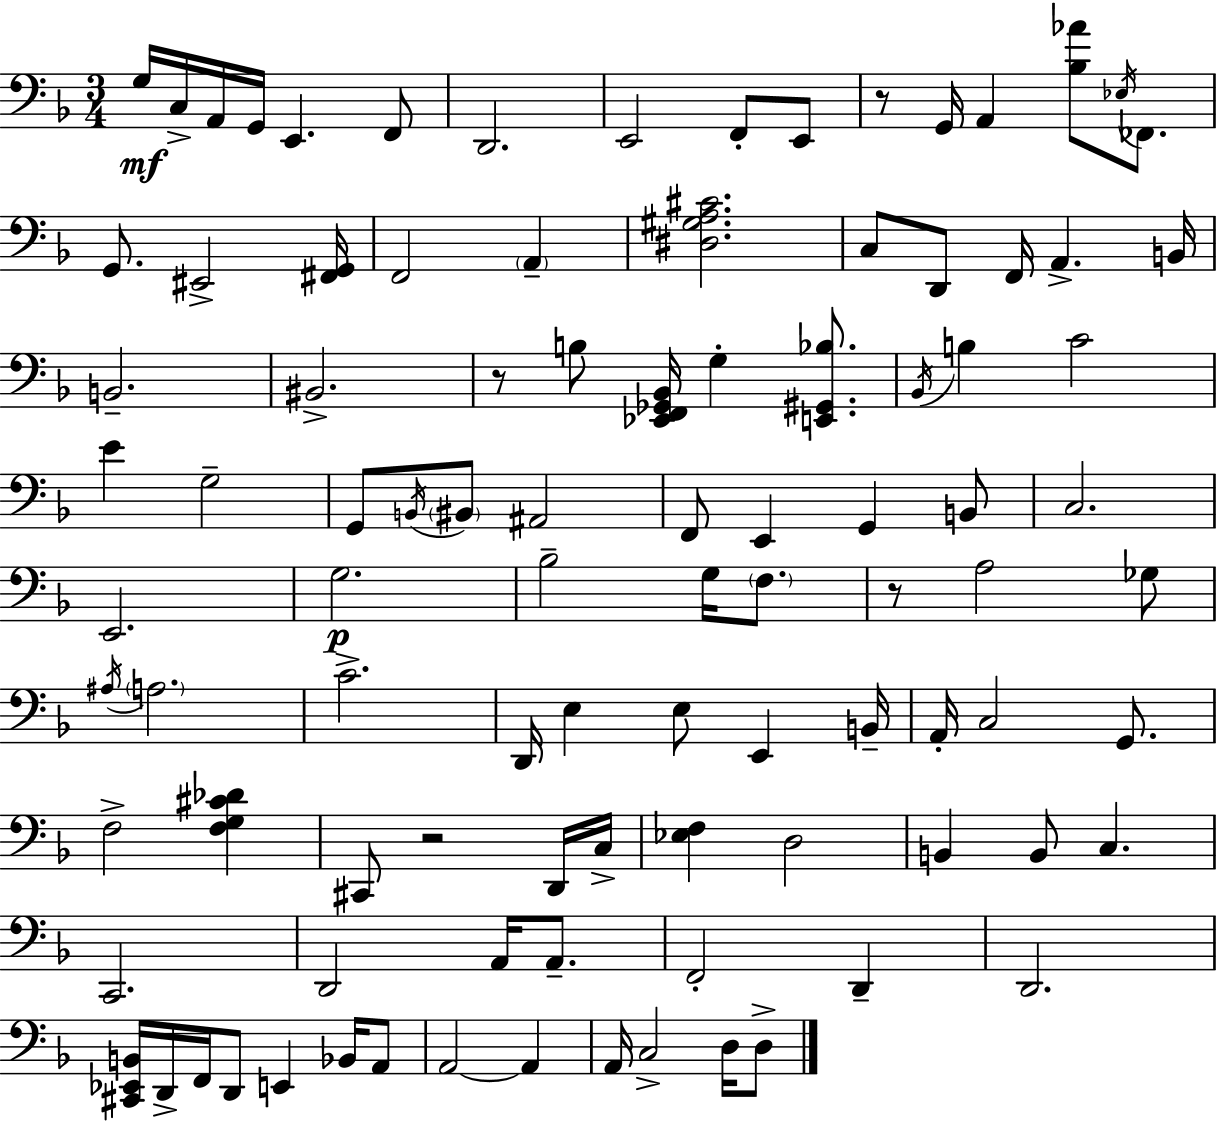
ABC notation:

X:1
T:
M:3/4
L:1/8
K:Dm clef=bass
!mf!G,/2 !accent!C,/2 A,,/2 G,,/2 E,,3 F,, | D,,6 | E,,4 .F,, E,, | z G,,/2 A,,2 [B,_A] {/_E,/2} _F,,3/2 |
G,,3/2 !accent!^E,,4 [^F,,G,,]/2 | F,,4 !tenuto!A,,2 | [^D,^G,A,^C]6 | C, D,, F,,/2 !accent!A,,3 =B,,/2 |
!tenuto!=B,,6 | !accent!^B,,6 | z =B, [_E,,F,,_G,,_B,,]/2 .=G,2 [=E,,^G,,_B,]3/2 | {/B,,/2} =B,2 C4 |
E2 !tenuto!G,4 | G,, {/=B,,/2} ^B,, ^A,,4 | F,, E,,2 G,,2 =B,, | C,6 |
E,,6 | !p!G,6 | !tenuto!B,4 G,/2 F,3/2 | z A,4 _G, |
{/^A,/2} =A,6 | !accent!C6 | D,,/2 E,2 E, E,,2 !tenuto!=B,,/2 | .A,,/2 C,4 G,,3/2 |
!accent!F,4 [F,G,^C_D]2 | ^C,, z4 D,,/2 !accent!=C,/2 | [_E,F,]2 D,4 | =B,,2 =B,, C,3 |
C,,6 | D,,4 A,,/2 !tenuto!A,,3/2 | .F,,4 !tenuto!D,,2 | D,,6 |
[^C,,_E,,=B,,]/2 !accent!D,,/2 F,,/2 D,, =E,,2 _B,,/2 A,, | A,,4- A,,2 | A,,/2 !accent!C,4 D,/2 !accent!D, |]